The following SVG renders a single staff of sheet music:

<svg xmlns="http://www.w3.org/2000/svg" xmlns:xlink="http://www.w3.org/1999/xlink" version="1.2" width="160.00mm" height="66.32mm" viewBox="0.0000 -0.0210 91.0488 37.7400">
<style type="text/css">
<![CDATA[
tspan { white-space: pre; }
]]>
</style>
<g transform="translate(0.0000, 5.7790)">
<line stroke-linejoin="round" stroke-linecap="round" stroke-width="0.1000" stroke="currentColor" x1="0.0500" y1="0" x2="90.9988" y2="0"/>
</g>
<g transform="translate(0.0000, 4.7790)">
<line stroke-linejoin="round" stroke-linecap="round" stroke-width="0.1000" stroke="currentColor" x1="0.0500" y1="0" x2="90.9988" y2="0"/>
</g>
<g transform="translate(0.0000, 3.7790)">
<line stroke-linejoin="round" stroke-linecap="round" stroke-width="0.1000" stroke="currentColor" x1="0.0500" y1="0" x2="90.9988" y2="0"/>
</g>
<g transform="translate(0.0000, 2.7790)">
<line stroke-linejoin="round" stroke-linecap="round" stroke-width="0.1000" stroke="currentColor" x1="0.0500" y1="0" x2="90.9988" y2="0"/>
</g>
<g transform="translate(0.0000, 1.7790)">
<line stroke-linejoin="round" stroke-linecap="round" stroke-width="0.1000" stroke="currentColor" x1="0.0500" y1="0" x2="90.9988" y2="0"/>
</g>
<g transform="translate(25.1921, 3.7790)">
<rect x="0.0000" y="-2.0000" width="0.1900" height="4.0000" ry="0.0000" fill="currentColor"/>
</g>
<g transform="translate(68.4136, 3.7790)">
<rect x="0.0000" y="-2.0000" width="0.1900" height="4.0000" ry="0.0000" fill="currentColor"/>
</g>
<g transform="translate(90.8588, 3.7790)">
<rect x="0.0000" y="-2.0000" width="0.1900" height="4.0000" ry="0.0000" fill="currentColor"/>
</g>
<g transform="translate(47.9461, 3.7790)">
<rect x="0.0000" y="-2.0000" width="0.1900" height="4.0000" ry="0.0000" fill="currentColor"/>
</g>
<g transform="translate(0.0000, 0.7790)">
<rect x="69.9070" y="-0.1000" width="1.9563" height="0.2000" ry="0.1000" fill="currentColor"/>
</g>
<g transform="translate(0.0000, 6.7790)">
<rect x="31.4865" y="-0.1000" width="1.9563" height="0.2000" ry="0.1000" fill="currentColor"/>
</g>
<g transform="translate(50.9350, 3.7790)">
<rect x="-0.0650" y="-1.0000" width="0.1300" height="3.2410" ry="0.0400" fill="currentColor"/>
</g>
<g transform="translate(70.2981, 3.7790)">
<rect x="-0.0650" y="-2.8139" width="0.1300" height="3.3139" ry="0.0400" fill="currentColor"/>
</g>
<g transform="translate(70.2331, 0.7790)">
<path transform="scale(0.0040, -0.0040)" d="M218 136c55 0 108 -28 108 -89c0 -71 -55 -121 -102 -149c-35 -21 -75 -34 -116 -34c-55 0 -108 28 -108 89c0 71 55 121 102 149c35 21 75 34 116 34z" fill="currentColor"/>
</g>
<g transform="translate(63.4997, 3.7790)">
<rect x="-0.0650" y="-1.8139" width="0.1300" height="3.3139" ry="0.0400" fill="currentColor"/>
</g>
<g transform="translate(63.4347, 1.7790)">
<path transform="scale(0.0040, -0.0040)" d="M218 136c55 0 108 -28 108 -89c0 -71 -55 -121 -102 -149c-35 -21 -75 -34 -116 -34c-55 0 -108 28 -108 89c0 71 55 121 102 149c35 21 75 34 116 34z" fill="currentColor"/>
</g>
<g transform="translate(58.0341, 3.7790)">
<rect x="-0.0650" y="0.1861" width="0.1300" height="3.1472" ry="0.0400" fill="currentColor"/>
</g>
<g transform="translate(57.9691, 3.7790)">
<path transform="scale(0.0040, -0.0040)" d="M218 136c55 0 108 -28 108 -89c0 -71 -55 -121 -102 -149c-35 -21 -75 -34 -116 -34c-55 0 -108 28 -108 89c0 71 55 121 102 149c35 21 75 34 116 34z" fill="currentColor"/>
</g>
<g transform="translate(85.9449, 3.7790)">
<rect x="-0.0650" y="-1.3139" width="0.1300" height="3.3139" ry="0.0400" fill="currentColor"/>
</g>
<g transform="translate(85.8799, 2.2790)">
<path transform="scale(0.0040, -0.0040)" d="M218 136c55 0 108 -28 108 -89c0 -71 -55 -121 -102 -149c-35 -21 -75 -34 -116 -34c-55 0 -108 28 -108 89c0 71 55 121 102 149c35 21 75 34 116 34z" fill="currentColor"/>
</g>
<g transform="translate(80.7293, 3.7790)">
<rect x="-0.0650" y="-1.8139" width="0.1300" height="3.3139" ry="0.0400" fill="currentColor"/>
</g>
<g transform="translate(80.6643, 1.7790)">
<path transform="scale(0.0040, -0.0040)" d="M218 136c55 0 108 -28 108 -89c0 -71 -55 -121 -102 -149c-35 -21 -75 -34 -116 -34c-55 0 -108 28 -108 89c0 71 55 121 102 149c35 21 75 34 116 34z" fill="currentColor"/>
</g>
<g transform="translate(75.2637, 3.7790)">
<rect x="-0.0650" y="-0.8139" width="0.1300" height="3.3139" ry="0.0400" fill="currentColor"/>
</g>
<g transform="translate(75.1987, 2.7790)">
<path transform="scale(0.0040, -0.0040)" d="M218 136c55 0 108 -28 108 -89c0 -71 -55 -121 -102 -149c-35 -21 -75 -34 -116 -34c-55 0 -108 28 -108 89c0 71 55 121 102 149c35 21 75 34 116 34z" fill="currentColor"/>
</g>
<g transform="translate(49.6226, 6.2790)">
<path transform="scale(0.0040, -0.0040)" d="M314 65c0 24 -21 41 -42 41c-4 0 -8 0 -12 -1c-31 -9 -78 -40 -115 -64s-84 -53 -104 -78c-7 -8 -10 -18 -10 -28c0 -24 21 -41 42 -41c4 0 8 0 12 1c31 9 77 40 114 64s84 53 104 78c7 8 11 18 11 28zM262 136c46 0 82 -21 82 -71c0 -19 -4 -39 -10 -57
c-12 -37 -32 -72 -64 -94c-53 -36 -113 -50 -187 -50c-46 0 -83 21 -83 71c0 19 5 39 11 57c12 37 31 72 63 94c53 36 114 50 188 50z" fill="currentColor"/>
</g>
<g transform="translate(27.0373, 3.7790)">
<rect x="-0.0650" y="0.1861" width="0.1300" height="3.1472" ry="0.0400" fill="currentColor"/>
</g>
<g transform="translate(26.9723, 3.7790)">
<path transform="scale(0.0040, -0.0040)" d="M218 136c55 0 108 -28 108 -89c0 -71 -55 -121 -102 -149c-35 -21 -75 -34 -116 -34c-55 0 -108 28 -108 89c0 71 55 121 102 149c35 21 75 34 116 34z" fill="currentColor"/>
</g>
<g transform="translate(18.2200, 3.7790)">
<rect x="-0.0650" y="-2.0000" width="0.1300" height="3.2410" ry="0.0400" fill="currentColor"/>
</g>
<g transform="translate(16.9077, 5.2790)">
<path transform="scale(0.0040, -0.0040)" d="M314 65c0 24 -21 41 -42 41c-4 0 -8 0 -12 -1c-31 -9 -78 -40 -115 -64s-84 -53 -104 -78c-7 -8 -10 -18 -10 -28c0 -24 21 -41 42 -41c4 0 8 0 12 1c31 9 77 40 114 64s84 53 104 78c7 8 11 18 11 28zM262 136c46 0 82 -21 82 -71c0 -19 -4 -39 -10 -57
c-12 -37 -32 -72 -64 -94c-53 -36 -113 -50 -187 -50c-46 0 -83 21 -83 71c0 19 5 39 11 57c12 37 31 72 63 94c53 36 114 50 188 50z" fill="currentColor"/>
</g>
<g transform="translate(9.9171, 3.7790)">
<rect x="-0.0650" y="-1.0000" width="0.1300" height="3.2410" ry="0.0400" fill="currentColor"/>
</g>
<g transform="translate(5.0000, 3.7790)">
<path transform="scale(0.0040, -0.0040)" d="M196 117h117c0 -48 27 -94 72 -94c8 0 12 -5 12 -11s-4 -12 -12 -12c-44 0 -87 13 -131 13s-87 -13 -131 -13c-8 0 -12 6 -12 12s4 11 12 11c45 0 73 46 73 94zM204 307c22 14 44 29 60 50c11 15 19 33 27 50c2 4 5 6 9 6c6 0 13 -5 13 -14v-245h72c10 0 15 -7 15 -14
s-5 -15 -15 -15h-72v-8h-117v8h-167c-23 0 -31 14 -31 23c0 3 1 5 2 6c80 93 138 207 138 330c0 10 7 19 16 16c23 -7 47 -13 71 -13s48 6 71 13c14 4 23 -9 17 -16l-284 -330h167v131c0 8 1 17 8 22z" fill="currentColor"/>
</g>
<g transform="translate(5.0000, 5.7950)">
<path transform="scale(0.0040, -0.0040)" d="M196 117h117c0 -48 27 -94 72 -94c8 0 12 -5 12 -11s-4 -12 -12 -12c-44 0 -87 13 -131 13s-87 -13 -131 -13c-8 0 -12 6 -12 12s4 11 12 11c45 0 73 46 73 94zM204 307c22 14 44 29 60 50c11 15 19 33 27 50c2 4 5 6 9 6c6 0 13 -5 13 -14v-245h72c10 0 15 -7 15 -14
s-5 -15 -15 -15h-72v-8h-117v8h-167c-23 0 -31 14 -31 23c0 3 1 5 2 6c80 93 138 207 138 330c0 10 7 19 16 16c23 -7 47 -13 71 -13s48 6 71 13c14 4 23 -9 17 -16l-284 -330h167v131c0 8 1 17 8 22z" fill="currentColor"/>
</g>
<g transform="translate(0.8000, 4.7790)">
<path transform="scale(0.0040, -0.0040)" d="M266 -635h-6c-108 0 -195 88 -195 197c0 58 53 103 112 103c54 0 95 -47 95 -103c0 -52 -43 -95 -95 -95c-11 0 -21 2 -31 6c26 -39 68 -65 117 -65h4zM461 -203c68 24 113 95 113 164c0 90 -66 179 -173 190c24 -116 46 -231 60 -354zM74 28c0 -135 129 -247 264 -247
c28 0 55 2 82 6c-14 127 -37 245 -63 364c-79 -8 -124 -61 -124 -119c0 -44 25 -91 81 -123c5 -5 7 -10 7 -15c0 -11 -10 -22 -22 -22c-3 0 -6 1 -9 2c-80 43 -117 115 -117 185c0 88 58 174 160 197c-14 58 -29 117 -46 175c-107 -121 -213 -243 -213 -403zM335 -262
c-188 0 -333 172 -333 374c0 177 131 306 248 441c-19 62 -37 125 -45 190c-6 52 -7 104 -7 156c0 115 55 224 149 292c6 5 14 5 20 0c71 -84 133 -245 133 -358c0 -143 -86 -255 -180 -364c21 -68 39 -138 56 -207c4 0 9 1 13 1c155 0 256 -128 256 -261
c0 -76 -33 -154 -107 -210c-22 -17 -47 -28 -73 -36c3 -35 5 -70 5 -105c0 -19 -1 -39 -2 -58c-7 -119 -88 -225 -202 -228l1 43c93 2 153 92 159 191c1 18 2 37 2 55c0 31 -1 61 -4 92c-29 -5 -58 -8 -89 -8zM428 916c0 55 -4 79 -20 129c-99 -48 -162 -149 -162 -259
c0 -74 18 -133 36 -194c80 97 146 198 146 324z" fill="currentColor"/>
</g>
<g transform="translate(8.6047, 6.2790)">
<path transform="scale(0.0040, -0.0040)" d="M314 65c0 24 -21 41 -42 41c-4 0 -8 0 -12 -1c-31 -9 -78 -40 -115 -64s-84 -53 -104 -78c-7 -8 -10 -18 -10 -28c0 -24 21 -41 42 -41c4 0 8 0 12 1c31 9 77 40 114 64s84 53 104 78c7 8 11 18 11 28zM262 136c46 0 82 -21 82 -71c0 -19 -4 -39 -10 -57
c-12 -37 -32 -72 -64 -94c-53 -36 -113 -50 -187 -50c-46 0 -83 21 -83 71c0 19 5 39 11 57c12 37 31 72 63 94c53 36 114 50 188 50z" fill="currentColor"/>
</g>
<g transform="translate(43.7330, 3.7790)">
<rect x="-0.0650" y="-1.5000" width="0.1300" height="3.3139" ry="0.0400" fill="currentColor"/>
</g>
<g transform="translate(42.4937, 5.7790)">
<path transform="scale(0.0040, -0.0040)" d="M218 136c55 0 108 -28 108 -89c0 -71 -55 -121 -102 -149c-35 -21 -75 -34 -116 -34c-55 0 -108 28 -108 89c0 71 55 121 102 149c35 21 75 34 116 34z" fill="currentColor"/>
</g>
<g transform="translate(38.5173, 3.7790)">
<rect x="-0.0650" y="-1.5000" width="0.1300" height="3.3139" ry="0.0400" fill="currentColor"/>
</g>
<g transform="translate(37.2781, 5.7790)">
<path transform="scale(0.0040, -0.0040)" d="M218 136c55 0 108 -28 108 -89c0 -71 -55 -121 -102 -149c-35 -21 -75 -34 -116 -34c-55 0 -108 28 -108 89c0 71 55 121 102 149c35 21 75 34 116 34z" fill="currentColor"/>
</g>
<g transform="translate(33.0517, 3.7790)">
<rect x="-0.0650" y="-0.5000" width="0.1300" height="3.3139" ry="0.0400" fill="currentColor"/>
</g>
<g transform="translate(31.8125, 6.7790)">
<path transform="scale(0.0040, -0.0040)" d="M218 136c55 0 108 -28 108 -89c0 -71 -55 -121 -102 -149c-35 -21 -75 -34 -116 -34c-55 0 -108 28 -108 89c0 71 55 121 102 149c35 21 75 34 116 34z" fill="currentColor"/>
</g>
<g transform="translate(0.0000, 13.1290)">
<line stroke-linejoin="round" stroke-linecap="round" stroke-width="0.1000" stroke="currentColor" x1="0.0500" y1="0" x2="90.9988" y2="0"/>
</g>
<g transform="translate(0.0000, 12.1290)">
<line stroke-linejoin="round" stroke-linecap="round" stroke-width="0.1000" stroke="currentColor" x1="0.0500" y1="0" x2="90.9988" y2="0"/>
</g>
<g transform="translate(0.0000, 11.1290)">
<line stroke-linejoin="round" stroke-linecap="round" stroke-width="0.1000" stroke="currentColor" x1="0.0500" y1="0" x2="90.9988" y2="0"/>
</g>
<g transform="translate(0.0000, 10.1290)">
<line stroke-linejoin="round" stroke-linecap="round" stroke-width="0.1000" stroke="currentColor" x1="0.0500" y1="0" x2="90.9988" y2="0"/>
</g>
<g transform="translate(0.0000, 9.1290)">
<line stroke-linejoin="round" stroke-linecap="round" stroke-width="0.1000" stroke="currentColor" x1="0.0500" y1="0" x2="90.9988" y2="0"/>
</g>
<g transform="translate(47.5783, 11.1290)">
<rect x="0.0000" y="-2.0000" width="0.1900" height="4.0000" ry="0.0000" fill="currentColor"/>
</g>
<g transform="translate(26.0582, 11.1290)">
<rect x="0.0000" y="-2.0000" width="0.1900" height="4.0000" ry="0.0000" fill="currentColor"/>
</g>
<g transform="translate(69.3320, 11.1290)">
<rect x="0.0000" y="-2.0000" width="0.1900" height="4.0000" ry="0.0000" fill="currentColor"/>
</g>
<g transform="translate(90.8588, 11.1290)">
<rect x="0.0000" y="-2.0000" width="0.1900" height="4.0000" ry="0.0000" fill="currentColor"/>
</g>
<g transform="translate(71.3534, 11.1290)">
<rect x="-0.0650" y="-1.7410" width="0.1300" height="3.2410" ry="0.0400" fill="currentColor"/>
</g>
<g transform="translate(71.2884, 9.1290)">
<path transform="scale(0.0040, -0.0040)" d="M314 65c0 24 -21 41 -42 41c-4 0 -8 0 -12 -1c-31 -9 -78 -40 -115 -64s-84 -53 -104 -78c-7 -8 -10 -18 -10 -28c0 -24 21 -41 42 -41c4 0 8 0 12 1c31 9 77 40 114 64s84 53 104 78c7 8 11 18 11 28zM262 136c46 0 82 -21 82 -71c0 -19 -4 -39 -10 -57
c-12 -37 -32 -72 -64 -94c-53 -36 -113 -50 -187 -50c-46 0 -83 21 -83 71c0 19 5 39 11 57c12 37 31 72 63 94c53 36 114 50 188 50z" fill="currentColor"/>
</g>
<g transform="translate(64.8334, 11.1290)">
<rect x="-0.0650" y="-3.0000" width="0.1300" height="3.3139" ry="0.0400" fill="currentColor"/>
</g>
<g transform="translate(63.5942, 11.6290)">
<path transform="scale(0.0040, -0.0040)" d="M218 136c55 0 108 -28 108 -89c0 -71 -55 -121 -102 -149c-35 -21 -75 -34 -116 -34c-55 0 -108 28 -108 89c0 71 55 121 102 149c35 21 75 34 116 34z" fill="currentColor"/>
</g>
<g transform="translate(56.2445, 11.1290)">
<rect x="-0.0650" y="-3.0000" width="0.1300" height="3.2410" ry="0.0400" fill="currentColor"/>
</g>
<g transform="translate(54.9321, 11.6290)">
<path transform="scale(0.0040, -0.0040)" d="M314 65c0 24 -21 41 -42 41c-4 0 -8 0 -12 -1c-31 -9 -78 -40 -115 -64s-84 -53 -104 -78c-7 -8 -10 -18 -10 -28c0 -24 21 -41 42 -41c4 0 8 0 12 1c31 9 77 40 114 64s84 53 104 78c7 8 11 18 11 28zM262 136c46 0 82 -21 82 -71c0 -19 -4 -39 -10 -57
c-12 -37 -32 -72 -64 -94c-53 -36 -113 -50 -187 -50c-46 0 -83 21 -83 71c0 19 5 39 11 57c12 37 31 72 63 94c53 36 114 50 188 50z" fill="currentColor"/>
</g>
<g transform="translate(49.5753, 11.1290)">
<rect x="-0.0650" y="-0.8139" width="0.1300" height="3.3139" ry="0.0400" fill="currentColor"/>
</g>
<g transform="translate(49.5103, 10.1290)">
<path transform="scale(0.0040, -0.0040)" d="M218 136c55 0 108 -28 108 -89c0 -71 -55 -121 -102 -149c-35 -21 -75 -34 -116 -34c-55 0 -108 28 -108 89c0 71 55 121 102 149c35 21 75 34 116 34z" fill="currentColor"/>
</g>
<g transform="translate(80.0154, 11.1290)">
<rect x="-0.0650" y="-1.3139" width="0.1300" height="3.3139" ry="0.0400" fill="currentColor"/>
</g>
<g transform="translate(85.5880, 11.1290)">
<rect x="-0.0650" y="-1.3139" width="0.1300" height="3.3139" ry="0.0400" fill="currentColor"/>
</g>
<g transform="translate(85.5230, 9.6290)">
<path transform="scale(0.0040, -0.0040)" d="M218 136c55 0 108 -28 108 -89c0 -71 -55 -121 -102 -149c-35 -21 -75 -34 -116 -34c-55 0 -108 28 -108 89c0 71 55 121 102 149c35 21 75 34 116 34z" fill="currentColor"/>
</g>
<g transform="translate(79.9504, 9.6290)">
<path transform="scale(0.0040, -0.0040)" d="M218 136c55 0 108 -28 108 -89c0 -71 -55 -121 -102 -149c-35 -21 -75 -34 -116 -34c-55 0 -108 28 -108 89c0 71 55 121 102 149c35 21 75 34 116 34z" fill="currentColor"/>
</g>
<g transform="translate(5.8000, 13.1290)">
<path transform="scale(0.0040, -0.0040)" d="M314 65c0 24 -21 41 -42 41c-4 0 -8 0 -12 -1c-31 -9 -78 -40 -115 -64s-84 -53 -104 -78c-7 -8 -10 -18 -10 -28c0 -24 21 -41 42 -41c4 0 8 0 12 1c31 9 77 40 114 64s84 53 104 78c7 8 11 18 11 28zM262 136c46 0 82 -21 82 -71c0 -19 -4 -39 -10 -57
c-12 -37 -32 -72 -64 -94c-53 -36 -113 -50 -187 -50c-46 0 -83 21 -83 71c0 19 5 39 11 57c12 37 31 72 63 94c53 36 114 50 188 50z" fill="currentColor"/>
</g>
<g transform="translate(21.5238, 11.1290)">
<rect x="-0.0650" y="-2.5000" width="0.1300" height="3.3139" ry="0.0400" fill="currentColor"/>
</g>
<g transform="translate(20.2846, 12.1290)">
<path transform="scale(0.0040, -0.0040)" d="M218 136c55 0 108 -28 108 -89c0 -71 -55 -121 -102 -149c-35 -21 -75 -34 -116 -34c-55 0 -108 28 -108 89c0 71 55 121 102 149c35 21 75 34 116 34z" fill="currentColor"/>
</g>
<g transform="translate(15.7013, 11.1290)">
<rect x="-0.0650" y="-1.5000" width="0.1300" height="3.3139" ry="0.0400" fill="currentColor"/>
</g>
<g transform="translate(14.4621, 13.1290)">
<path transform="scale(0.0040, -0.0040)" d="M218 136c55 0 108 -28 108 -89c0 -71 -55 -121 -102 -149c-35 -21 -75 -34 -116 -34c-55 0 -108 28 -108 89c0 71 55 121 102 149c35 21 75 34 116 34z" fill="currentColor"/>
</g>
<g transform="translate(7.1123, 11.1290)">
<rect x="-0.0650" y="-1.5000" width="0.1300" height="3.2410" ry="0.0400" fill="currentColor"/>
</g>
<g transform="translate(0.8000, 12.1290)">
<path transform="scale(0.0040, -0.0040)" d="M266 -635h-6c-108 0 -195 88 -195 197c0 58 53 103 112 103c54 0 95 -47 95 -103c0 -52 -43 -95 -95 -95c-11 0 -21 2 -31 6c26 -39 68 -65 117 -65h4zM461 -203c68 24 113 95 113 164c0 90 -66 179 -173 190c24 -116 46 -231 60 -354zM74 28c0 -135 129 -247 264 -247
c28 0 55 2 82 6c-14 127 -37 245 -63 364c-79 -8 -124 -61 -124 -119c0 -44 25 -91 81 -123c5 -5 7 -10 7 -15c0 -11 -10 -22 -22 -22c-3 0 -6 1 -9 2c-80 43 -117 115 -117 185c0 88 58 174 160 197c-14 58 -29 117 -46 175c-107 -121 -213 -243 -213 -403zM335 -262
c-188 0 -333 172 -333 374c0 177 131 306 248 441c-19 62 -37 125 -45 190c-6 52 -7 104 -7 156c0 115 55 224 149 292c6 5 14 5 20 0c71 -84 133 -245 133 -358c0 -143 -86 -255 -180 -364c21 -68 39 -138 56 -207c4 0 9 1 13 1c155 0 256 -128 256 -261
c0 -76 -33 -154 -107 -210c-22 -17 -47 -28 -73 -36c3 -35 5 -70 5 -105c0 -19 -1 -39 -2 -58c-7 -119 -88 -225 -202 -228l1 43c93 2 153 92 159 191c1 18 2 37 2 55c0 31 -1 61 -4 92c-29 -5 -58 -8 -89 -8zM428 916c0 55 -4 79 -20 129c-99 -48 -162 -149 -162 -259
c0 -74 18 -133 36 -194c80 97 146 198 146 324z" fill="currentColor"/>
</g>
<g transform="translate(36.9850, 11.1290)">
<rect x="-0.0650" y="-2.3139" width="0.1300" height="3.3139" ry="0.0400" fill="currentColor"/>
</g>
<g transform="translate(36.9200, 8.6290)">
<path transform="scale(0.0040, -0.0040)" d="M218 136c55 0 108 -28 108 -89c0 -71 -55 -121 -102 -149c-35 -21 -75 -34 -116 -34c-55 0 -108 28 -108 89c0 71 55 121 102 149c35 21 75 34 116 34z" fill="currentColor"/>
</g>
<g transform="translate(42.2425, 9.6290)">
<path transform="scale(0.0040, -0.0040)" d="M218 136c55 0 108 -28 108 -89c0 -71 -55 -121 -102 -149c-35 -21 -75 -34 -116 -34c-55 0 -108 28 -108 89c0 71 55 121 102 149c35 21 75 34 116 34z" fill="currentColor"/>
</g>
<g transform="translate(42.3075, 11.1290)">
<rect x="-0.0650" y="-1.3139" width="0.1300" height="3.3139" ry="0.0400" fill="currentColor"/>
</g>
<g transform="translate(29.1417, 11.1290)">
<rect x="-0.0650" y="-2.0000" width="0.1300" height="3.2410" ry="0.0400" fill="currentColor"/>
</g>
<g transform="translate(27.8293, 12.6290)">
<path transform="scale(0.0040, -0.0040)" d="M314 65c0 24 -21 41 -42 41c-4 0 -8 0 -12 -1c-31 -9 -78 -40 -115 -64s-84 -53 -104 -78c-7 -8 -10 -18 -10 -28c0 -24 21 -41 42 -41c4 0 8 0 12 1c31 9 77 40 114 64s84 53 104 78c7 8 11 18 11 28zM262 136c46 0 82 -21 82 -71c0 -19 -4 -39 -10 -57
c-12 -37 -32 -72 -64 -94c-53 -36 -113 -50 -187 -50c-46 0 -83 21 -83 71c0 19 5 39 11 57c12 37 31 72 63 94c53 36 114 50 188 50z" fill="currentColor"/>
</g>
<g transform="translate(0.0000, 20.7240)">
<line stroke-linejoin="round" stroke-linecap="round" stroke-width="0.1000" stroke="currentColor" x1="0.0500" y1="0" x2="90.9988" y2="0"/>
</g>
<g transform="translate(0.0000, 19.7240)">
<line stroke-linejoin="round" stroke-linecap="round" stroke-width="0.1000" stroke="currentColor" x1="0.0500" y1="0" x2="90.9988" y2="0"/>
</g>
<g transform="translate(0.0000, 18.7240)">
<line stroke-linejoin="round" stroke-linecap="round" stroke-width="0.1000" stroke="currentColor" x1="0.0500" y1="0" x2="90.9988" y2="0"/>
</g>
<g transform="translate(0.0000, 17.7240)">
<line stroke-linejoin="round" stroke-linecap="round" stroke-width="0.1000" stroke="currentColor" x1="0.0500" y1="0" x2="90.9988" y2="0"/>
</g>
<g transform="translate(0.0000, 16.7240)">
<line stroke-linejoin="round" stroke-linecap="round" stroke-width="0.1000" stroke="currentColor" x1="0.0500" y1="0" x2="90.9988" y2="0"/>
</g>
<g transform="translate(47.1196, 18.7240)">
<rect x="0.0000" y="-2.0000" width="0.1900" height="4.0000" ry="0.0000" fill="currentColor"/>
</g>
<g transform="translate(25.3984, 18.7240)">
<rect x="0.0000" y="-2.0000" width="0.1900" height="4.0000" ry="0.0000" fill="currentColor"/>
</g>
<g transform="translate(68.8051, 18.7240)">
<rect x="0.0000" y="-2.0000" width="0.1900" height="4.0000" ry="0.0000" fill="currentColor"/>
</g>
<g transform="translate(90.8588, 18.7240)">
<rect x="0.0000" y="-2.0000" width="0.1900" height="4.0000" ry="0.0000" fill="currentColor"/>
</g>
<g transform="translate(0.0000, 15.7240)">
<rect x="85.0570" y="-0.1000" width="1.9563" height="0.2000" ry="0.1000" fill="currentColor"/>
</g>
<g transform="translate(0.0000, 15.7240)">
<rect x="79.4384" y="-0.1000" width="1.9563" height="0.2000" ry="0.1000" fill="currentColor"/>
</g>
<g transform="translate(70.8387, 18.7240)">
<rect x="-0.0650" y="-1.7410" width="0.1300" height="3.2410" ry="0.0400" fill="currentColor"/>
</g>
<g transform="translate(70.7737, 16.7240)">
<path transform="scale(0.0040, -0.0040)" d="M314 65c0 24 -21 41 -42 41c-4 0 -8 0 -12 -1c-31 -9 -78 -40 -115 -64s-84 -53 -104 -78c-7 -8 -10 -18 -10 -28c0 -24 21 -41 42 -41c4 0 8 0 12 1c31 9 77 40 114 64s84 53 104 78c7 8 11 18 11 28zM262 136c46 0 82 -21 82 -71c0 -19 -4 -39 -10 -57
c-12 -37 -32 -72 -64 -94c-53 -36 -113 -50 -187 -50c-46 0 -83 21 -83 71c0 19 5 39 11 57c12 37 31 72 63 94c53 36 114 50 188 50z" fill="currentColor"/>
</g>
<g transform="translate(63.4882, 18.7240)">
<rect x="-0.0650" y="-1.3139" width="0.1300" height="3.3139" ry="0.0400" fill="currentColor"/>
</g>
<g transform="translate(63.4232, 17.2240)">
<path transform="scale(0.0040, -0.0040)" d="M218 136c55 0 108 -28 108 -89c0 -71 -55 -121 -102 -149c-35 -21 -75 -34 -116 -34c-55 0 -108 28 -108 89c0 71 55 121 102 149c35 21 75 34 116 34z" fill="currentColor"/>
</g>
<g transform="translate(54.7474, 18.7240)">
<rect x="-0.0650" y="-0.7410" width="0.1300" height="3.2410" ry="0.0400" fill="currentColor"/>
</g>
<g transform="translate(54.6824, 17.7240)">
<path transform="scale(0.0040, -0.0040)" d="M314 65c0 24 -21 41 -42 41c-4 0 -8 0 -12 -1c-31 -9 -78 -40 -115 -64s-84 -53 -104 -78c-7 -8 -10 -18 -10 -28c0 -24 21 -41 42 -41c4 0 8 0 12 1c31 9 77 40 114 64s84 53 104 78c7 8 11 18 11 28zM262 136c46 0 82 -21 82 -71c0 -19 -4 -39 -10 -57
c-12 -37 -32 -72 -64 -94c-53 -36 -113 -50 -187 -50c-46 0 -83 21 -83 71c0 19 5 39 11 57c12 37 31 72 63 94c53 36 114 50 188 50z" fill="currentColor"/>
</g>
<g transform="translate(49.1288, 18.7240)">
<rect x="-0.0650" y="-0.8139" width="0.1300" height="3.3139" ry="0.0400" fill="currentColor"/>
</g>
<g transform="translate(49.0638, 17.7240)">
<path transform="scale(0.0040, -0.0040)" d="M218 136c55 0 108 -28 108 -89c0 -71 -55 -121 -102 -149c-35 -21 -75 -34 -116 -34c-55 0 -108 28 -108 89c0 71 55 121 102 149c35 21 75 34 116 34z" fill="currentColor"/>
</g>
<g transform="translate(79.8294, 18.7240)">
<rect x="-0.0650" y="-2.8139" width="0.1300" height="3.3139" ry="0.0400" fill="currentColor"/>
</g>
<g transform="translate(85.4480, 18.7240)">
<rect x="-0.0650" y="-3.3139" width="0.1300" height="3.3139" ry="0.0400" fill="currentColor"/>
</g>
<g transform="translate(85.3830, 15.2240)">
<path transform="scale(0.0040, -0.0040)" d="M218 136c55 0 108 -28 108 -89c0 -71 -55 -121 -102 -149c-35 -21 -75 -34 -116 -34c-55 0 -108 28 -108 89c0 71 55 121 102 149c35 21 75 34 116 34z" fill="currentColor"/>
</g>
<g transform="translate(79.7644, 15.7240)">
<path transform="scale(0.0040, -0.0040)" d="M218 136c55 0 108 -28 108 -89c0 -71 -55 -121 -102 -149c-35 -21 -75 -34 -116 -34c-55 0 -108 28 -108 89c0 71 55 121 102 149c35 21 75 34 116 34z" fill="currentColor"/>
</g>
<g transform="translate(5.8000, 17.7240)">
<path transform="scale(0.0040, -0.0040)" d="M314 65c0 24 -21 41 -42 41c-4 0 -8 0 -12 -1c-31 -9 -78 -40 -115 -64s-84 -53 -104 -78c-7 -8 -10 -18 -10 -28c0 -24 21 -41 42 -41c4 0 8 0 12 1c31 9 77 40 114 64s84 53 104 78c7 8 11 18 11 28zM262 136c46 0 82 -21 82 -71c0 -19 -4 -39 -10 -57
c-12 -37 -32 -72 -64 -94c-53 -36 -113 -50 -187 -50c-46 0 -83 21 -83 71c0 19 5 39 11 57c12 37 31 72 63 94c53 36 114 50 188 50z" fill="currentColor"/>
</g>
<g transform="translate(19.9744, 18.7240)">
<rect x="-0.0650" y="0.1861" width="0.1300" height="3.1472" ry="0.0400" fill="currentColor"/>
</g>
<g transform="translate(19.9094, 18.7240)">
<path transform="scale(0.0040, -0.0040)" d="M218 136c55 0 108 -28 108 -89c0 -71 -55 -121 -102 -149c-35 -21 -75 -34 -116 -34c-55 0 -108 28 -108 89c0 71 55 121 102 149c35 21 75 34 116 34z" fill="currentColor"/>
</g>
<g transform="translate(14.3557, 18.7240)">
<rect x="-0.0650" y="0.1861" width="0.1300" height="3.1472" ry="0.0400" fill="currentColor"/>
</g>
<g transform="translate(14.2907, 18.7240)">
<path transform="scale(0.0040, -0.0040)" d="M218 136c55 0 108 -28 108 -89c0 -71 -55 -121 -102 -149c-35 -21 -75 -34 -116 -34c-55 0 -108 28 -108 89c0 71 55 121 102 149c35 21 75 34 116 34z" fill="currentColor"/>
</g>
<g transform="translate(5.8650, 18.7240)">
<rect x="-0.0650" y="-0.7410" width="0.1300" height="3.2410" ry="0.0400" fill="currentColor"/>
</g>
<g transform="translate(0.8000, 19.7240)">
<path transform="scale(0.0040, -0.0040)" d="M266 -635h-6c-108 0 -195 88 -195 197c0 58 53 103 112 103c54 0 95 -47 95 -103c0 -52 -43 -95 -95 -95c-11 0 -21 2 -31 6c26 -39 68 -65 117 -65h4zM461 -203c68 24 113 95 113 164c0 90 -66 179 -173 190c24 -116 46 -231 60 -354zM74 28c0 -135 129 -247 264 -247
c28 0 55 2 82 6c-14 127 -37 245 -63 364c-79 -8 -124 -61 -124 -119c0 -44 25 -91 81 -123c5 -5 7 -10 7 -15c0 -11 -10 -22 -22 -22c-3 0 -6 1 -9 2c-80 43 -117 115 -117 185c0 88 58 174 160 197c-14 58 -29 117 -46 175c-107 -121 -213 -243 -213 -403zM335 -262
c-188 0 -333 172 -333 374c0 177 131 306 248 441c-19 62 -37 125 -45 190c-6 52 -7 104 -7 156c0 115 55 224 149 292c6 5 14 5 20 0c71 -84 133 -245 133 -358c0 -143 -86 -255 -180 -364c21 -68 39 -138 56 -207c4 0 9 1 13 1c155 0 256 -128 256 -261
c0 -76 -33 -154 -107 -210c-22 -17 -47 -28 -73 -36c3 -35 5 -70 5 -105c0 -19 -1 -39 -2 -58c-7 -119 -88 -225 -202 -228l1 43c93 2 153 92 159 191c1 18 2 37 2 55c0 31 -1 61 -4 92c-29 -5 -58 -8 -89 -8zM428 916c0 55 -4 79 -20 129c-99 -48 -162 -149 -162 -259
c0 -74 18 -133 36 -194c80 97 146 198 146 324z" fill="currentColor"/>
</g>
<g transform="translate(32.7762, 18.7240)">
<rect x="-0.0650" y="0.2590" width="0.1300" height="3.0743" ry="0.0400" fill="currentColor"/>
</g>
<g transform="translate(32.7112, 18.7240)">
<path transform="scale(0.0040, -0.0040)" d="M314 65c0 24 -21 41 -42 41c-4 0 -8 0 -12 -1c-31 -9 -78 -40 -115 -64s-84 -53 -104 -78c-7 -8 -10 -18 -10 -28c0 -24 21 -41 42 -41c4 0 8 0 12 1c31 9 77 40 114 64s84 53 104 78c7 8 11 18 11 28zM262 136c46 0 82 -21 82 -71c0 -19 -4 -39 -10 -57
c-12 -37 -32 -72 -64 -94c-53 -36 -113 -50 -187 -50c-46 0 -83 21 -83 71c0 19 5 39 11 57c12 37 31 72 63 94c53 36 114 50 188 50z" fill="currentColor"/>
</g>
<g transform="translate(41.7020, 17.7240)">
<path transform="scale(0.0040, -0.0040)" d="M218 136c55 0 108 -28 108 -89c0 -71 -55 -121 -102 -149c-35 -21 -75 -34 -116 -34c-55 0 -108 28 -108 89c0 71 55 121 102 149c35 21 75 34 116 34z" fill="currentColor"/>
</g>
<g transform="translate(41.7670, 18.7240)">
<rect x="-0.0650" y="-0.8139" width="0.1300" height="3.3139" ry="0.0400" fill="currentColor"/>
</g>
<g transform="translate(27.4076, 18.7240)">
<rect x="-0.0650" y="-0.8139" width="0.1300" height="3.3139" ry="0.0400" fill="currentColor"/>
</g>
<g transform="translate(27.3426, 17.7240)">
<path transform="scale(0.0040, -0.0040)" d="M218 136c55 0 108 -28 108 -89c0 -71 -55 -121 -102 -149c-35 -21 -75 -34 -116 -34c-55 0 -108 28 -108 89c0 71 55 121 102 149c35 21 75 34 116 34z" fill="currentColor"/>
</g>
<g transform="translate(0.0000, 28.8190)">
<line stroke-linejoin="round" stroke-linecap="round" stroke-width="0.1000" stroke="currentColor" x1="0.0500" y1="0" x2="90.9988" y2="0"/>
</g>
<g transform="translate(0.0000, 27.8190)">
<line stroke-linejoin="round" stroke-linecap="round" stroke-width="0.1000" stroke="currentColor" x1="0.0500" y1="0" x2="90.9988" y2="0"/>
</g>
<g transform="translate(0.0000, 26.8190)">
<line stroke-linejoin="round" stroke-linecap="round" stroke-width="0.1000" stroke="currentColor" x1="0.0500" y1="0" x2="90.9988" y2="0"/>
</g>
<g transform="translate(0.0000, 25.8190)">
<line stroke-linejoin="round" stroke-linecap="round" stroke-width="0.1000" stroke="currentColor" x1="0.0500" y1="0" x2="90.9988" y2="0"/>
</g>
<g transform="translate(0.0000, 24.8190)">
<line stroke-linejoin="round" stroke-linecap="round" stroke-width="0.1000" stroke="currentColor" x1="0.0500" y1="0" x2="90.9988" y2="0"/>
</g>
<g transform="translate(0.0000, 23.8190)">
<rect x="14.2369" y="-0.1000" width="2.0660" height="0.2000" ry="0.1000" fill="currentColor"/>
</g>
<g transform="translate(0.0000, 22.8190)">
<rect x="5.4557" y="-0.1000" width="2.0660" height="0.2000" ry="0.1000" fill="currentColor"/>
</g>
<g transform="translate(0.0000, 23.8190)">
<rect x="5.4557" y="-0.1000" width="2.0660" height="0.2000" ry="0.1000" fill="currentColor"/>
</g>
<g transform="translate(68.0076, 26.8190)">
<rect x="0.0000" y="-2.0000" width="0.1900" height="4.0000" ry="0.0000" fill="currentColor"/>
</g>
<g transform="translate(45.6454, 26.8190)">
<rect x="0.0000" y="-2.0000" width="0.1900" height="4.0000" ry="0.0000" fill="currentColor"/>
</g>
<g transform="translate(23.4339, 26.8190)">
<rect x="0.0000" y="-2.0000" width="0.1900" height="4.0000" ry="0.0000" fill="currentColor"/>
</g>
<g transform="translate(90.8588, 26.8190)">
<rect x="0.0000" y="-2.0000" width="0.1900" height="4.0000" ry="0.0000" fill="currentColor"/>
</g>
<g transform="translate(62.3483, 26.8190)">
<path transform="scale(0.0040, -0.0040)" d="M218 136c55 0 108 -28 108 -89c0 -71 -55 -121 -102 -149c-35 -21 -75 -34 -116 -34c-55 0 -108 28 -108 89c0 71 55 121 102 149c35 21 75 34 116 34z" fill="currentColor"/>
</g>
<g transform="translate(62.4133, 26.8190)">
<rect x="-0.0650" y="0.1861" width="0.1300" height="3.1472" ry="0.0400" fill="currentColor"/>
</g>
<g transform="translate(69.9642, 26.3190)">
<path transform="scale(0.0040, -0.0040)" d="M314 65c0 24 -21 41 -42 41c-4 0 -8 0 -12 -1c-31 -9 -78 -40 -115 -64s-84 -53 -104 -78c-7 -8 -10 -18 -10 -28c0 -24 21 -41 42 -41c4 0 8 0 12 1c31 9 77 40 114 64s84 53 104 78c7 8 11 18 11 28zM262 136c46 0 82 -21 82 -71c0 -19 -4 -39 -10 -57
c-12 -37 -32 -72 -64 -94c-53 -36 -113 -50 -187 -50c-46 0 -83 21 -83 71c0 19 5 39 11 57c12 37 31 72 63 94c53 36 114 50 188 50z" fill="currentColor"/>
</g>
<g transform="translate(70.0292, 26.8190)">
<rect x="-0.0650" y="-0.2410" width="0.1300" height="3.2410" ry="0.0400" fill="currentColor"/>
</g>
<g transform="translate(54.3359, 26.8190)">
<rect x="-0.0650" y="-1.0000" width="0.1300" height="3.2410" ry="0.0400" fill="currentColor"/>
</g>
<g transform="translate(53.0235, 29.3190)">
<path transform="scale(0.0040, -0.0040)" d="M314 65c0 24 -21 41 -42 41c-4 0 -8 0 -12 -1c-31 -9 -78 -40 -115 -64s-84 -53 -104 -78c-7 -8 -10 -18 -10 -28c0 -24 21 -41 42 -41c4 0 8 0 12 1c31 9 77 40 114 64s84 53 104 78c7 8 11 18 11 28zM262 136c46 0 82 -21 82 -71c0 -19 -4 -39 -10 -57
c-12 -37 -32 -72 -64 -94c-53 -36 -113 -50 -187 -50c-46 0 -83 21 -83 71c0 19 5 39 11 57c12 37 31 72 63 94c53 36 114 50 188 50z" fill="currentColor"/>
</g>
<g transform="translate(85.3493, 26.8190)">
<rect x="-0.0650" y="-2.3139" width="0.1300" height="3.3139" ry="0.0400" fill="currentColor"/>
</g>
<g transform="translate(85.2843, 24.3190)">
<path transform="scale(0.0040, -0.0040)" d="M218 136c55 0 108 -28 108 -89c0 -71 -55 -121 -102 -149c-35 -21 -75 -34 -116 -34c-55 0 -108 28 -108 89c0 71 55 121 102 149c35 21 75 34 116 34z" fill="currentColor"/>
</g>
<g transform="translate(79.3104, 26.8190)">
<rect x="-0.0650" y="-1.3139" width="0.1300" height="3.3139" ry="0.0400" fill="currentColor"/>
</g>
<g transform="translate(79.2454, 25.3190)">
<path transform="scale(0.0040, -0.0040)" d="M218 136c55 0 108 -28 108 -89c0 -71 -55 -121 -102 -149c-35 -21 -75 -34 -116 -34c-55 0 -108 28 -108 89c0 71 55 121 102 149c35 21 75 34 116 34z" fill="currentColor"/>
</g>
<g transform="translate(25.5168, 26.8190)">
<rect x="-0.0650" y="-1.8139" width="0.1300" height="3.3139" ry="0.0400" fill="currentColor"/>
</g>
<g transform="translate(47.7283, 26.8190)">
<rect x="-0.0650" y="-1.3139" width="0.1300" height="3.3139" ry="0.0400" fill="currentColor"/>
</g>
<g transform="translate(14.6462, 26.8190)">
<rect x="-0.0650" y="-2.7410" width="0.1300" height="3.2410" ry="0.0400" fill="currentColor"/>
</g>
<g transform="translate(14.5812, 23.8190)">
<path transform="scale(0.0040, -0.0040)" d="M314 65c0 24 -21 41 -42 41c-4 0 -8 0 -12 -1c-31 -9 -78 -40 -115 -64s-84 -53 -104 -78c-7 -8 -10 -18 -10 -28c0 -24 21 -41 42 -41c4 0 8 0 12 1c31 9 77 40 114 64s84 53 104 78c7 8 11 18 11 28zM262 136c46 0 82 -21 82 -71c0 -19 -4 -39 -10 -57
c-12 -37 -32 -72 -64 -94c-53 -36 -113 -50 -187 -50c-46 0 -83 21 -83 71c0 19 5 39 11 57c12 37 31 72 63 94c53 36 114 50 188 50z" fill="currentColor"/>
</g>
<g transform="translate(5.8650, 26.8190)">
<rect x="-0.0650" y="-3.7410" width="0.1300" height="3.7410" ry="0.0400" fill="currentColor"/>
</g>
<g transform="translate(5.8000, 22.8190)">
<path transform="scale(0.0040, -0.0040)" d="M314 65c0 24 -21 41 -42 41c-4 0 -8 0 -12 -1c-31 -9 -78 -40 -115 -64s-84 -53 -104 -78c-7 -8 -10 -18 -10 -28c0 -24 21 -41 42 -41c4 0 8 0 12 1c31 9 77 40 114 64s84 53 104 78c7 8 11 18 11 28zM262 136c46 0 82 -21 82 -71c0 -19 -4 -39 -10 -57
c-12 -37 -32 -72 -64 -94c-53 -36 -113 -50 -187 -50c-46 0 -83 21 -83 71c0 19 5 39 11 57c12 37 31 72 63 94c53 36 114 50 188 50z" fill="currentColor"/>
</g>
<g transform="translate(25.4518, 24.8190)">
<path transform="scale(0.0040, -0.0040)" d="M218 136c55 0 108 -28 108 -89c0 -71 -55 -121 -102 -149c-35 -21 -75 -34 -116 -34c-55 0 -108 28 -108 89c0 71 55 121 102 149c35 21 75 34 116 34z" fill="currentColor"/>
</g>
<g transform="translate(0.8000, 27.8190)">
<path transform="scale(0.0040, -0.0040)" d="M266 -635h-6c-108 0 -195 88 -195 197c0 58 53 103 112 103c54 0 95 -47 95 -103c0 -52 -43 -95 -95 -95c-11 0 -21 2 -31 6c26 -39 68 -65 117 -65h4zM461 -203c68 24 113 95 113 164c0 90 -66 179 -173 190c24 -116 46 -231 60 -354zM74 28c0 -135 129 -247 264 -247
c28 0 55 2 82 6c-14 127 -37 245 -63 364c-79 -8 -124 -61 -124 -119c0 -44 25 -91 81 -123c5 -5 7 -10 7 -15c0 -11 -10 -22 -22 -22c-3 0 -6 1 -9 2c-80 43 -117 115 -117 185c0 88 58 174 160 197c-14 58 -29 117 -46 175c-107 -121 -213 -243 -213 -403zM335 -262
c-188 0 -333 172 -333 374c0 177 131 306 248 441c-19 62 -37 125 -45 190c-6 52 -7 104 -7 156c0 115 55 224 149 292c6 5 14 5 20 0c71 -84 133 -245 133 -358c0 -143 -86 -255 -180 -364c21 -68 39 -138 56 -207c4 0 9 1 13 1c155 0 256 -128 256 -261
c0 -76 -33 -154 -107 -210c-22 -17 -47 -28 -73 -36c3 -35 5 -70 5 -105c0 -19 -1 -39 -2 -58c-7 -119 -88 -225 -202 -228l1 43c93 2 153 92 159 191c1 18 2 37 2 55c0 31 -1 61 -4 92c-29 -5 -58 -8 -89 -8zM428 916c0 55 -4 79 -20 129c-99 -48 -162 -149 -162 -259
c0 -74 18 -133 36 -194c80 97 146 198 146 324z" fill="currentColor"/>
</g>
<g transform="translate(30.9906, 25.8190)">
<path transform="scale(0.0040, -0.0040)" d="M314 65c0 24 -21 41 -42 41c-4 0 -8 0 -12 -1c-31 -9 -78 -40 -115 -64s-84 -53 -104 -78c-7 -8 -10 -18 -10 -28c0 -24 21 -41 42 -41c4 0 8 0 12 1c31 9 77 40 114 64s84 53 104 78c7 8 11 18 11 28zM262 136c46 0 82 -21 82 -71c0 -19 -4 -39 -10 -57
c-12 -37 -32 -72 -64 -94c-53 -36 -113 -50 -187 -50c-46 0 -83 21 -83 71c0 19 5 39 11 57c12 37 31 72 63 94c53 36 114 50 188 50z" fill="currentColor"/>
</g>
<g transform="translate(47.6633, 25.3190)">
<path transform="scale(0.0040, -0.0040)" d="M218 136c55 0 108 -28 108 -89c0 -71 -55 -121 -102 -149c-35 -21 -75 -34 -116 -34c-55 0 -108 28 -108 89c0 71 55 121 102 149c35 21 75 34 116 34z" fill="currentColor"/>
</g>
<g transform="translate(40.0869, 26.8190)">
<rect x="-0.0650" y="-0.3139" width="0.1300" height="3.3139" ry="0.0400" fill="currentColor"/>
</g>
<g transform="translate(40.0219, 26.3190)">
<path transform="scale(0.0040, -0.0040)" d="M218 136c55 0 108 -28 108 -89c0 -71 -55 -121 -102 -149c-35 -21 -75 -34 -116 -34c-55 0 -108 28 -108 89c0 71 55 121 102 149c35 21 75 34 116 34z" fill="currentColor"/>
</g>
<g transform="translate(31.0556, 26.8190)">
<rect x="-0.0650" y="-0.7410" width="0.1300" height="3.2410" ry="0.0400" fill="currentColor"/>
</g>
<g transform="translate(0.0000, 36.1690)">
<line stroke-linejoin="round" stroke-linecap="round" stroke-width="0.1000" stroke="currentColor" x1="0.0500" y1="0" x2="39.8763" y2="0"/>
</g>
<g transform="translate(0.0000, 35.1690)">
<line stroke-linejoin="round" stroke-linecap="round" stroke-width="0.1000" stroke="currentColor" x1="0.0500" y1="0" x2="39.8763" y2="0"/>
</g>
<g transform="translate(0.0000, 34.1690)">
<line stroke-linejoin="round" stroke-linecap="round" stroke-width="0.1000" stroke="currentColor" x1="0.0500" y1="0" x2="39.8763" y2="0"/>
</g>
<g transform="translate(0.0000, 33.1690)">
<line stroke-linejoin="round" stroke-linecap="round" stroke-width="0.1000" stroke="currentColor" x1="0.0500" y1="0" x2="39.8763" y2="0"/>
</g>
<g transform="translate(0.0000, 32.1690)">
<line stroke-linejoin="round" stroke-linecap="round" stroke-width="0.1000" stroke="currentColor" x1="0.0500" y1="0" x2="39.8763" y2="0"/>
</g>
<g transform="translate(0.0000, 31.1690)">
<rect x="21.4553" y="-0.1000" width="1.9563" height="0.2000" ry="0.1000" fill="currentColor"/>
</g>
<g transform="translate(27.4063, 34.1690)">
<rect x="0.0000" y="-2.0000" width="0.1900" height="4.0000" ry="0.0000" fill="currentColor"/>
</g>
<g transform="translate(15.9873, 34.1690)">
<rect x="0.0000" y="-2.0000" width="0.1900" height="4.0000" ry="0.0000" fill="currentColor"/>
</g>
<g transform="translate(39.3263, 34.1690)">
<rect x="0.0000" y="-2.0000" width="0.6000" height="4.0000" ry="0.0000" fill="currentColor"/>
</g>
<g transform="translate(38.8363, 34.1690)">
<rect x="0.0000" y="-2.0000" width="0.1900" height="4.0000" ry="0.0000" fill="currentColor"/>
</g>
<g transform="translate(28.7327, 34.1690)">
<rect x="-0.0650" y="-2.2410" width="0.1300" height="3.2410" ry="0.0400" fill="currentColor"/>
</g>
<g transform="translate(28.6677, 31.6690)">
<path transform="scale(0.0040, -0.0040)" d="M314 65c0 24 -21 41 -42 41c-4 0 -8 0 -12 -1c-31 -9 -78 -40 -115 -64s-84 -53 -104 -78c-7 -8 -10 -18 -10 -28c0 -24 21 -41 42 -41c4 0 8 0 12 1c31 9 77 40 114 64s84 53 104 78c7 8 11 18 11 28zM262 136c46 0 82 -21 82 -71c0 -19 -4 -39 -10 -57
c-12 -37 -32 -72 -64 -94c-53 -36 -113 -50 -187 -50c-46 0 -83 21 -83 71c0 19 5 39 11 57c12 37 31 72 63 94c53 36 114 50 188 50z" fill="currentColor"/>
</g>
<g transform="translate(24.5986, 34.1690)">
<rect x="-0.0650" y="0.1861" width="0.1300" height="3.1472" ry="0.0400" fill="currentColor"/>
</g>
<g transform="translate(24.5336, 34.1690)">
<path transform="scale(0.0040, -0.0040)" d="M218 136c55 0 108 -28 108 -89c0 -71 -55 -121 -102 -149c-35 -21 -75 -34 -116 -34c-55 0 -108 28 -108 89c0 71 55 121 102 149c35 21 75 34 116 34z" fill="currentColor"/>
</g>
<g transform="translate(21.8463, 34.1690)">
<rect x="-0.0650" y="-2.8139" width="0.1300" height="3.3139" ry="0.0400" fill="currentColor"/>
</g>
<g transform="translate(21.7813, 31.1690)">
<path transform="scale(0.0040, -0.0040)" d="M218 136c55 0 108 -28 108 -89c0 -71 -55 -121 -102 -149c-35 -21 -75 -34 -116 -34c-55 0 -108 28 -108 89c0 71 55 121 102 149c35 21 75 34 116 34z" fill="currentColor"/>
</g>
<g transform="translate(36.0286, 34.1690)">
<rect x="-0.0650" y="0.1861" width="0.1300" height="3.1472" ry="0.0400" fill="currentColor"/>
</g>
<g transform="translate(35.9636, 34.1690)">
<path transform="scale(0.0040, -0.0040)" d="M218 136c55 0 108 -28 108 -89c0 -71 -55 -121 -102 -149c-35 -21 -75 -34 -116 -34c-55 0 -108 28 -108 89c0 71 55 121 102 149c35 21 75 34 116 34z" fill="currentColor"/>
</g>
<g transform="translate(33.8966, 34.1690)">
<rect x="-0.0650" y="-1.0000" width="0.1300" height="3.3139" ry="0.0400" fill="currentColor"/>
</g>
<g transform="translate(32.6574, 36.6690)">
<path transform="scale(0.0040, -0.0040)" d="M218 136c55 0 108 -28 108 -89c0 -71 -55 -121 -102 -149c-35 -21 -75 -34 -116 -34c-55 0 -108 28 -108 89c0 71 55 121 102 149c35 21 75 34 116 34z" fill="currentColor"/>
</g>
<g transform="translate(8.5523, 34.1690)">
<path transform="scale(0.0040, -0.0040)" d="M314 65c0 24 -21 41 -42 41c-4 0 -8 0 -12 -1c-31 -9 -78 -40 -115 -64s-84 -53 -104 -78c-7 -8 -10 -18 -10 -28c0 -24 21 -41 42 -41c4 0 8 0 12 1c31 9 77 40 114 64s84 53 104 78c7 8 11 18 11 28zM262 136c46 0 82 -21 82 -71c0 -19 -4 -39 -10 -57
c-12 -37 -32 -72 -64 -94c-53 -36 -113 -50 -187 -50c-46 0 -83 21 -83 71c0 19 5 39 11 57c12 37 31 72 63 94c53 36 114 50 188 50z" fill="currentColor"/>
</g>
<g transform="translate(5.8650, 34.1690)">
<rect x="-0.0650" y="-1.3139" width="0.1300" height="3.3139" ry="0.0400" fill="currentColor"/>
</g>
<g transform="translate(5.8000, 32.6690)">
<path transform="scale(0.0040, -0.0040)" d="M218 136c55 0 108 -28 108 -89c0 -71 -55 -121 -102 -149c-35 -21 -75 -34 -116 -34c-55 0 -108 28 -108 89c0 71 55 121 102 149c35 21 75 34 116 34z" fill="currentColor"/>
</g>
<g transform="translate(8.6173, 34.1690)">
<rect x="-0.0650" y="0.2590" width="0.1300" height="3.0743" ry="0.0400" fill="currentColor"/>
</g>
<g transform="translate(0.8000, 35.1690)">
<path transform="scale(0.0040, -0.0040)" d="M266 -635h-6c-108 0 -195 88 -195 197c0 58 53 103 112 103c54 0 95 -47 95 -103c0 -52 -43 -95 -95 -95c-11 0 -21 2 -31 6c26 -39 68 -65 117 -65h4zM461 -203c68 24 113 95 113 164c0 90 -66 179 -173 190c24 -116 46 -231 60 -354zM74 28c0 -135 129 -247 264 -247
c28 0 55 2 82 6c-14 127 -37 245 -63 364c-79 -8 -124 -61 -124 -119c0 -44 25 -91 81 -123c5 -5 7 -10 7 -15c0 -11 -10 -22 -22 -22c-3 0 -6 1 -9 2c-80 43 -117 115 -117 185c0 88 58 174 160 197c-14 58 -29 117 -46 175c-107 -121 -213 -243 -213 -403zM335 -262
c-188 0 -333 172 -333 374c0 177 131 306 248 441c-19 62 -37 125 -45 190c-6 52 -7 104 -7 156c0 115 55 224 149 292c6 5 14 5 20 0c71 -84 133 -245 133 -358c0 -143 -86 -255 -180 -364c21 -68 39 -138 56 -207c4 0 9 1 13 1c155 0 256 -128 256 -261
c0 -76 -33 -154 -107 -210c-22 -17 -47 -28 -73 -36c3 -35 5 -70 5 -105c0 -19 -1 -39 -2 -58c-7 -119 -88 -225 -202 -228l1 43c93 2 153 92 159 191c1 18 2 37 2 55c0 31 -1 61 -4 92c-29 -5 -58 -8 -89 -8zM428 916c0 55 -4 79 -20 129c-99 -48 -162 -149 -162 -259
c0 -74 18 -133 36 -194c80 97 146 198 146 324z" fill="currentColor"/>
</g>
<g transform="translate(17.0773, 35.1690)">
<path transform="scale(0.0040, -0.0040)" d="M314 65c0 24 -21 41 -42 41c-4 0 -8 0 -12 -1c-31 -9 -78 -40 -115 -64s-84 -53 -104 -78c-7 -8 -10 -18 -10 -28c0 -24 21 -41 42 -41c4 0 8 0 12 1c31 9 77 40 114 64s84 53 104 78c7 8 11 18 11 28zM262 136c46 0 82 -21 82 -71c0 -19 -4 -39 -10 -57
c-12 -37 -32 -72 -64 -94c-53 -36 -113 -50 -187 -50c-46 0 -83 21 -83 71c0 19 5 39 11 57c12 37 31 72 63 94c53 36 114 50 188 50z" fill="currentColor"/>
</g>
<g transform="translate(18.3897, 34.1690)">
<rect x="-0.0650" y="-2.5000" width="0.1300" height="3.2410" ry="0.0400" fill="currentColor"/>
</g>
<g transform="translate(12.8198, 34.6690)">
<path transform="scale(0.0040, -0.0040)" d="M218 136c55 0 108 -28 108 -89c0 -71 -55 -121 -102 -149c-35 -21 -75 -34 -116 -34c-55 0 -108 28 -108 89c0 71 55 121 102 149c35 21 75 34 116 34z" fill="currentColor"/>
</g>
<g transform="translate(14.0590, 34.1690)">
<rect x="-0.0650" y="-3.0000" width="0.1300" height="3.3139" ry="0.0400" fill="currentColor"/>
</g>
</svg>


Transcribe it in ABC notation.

X:1
T:
M:4/4
L:1/8
K:C
D4 F4 | B2 C2 E2 E2 | D4 B2 f2 | a2 d2 f2 e2 |
E4 E2 G2 | F4 g2 e2 | d2 A4 A2 | f4 e2 e2 |
d4 B2 B2 | d2 B4 d2 | d2 d4 e2 | f4 a2 b2 |
c'4 a4 | f2 d4 c2 | e2 D4 B2 | c4 e2 g2 |
e2 B4 A2 | G4 a2 B2 | g4 D2 B2 |]